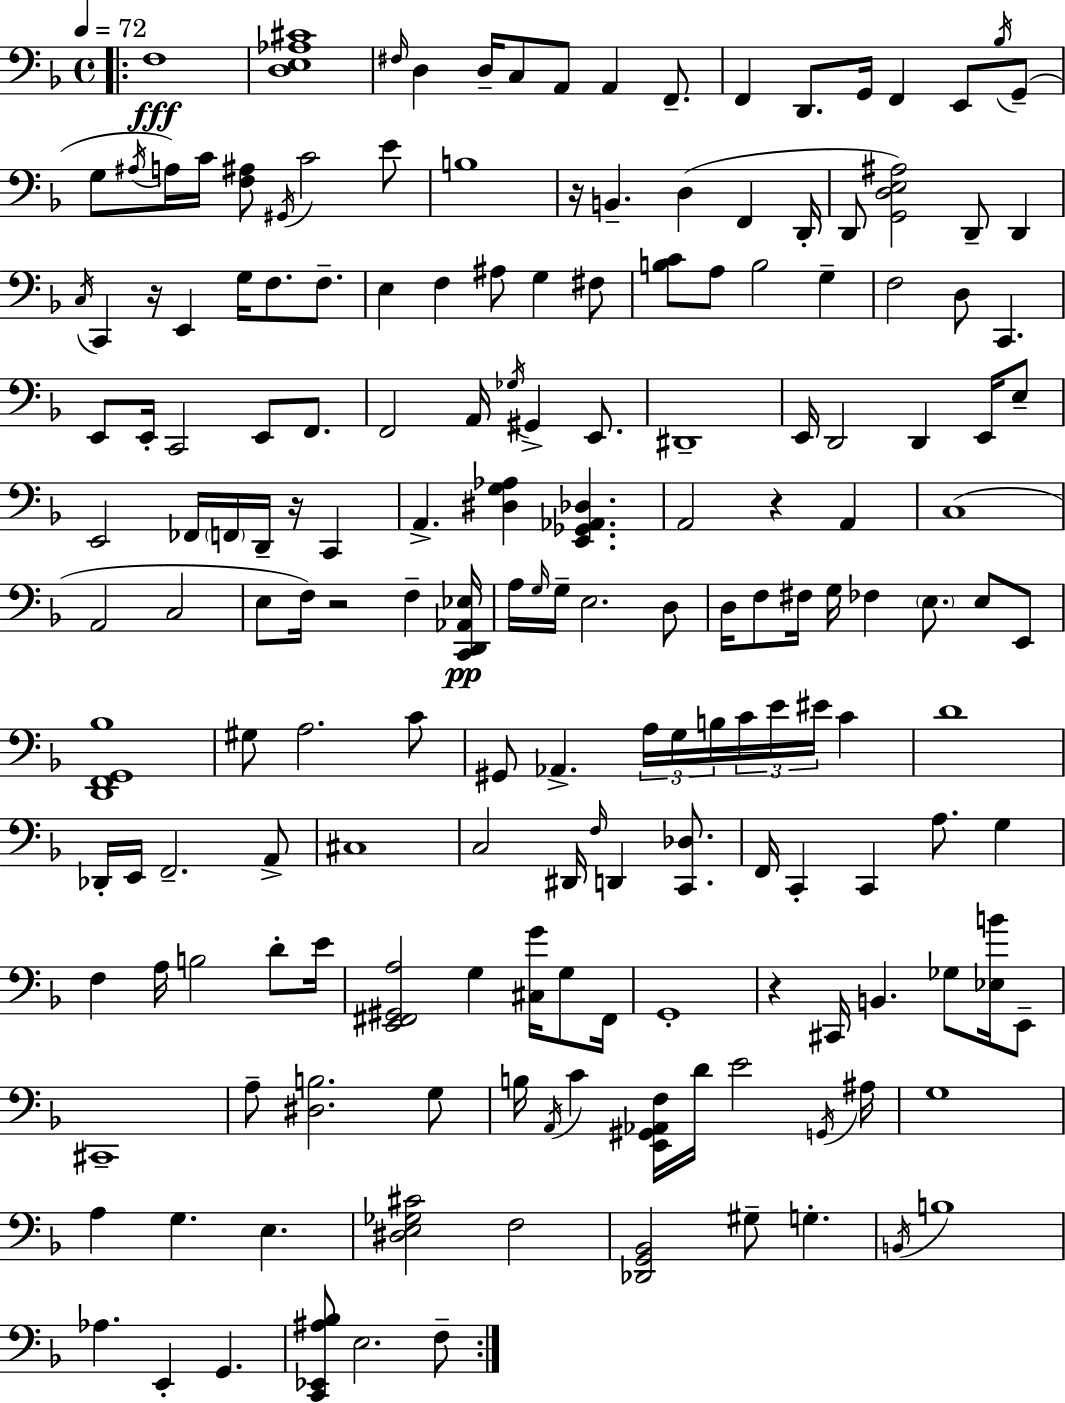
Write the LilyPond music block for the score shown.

{
  \clef bass
  \time 4/4
  \defaultTimeSignature
  \key f \major
  \tempo 4 = 72
  \repeat volta 2 { \bar ".|:" f1\fff | <d e aes cis'>1 | \grace { fis16 } d4 d16-- c8 a,8 a,4 f,8.-- | f,4 d,8. g,16 f,4 e,8 \acciaccatura { bes16 } g,8--( | \break g8 \acciaccatura { ais16 }) a16 c'16 <f ais>8 \acciaccatura { gis,16 } c'2 e'8 | b1 | r16 b,4.-- d4( f,4 d,16-. | d,8 <g, d e ais>2) d,8-- d,4 | \break \acciaccatura { c16 } c,4 r16 e,4 g16 f8. f8.-- | e4 f4 ais8 g4 fis8 | <b c'>8 a8 b2 g4-- | f2 d8 c,4. | \break e,8 e,16-. c,2 e,8 f,8. | f,2 a,16 \acciaccatura { ges16 } gis,4-> e,8. | dis,1-- | e,16 d,2 d,4 e,16 e8-- | \break e,2 fes,16 \parenthesize f,16 d,16-- r16 c,4 | a,4.-> <dis g aes>4 <e, ges, aes, des>4. | a,2 r4 a,4 | c1( | \break a,2 c2 | e8 f16) r2 f4-- <c, d, aes, ees>16\pp | a16 \grace { g16 } g16-- e2. d8 | d16 f8 fis16 g16 fes4 \parenthesize e8. e8 e,8 | \break <d, f, g, bes>1 | gis8 a2. c'8 | gis,8 aes,4.-> \tuplet 3/2 { a16 g16 b16 } \tuplet 3/2 { c'16 e'16 eis'16 } c'4 | d'1 | \break des,16-. e,16 f,2.-- a,8-> | cis1 | c2 dis,16 \grace { f16 } d,4 <c, des>8. | f,16 c,4-. c,4 a8. g4 | \break f4 a16 b2 d'8-. e'16 | <e, fis, gis, a>2 g4 <cis g'>16 g8 fis,16 | g,1-. | r4 cis,16 b,4. ges8 <ees b'>16 e,8-- | \break cis,1-- | a8-- <dis b>2. g8 | b16 \acciaccatura { a,16 } c'4 <e, gis, aes, f>16 d'16 e'2 \acciaccatura { g,16 } ais16 | g1 | \break a4 g4. e4. | <dis e ges cis'>2 f2 | <des, g, bes,>2 gis8-- g4.-. | \acciaccatura { b,16 } b1 | \break aes4. e,4-. g,4. | <c, ees, ais bes>8 e2. f8-- | }
}